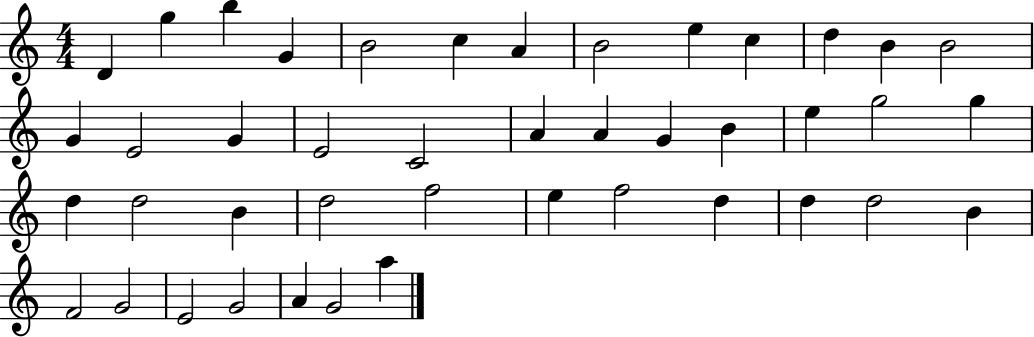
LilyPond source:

{
  \clef treble
  \numericTimeSignature
  \time 4/4
  \key c \major
  d'4 g''4 b''4 g'4 | b'2 c''4 a'4 | b'2 e''4 c''4 | d''4 b'4 b'2 | \break g'4 e'2 g'4 | e'2 c'2 | a'4 a'4 g'4 b'4 | e''4 g''2 g''4 | \break d''4 d''2 b'4 | d''2 f''2 | e''4 f''2 d''4 | d''4 d''2 b'4 | \break f'2 g'2 | e'2 g'2 | a'4 g'2 a''4 | \bar "|."
}